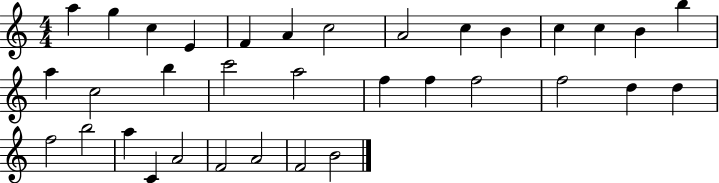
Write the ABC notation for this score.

X:1
T:
M:4/4
L:1/8
K:C
a2 g2 c2 E2 | F2 A2 c4 | A4 c2 B2 | c2 c2 B2 b2 |
a2 c4 b2 | c'4 a4 | f2 f2 f4 | f4 d2 d2 |
f4 b4 | a2 C2 A4 | F4 A4 | F4 B4 |]